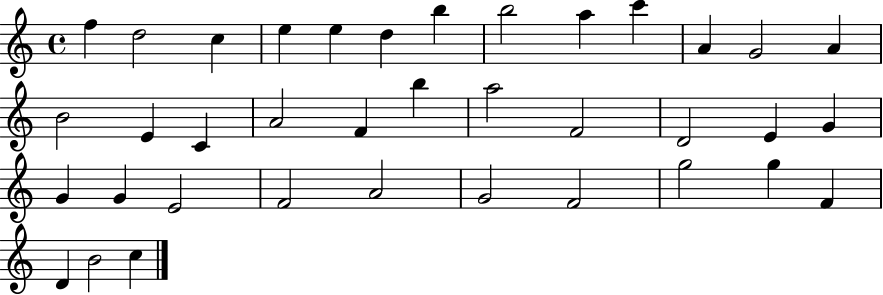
{
  \clef treble
  \time 4/4
  \defaultTimeSignature
  \key c \major
  f''4 d''2 c''4 | e''4 e''4 d''4 b''4 | b''2 a''4 c'''4 | a'4 g'2 a'4 | \break b'2 e'4 c'4 | a'2 f'4 b''4 | a''2 f'2 | d'2 e'4 g'4 | \break g'4 g'4 e'2 | f'2 a'2 | g'2 f'2 | g''2 g''4 f'4 | \break d'4 b'2 c''4 | \bar "|."
}